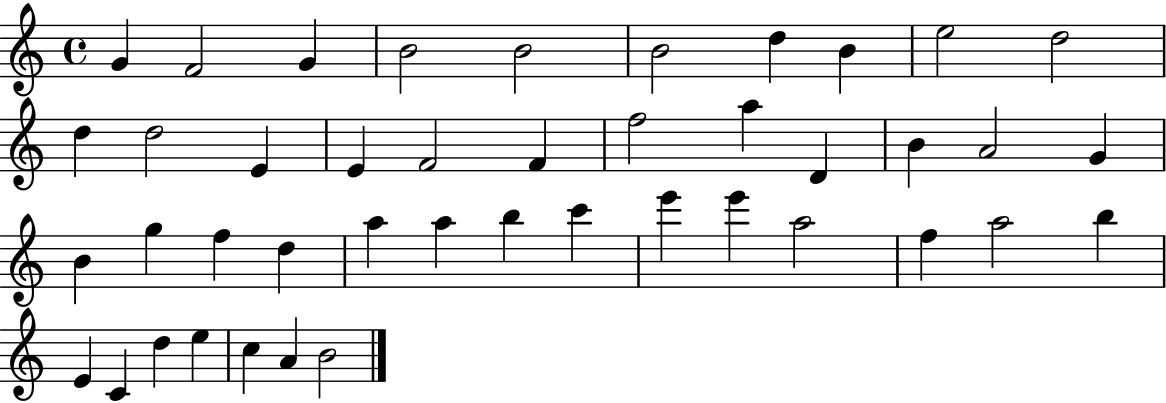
{
  \clef treble
  \time 4/4
  \defaultTimeSignature
  \key c \major
  g'4 f'2 g'4 | b'2 b'2 | b'2 d''4 b'4 | e''2 d''2 | \break d''4 d''2 e'4 | e'4 f'2 f'4 | f''2 a''4 d'4 | b'4 a'2 g'4 | \break b'4 g''4 f''4 d''4 | a''4 a''4 b''4 c'''4 | e'''4 e'''4 a''2 | f''4 a''2 b''4 | \break e'4 c'4 d''4 e''4 | c''4 a'4 b'2 | \bar "|."
}